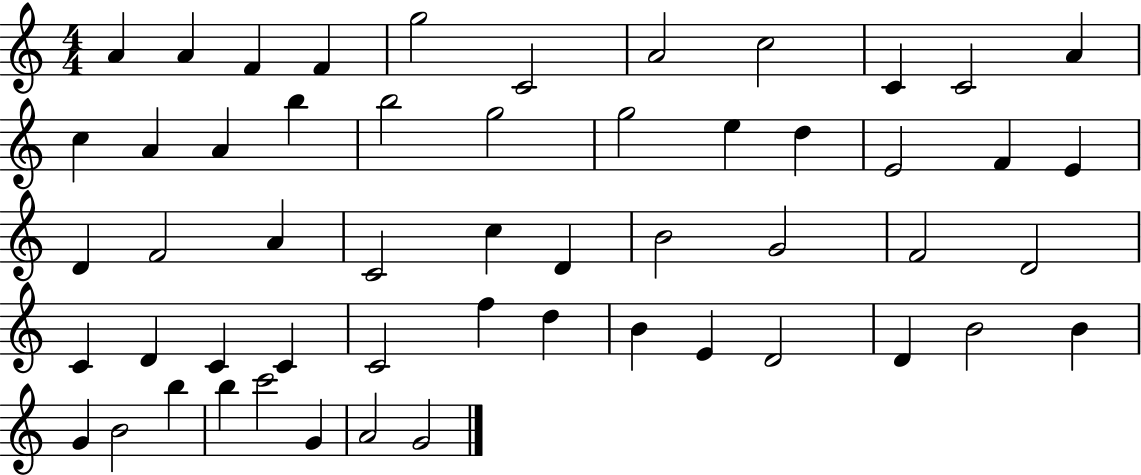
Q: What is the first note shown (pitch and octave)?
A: A4